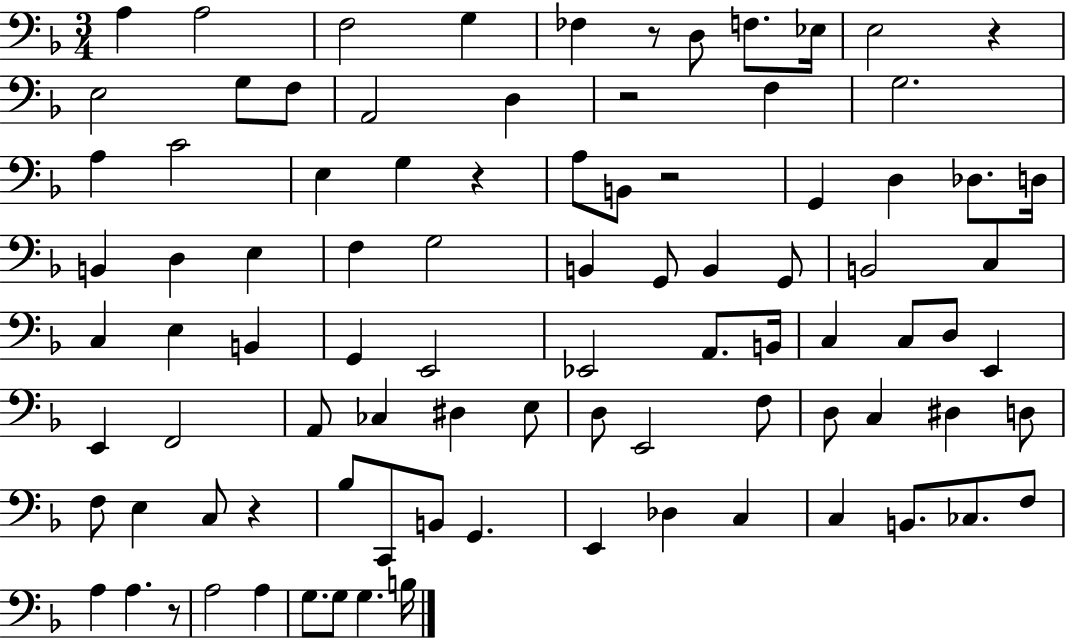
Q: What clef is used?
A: bass